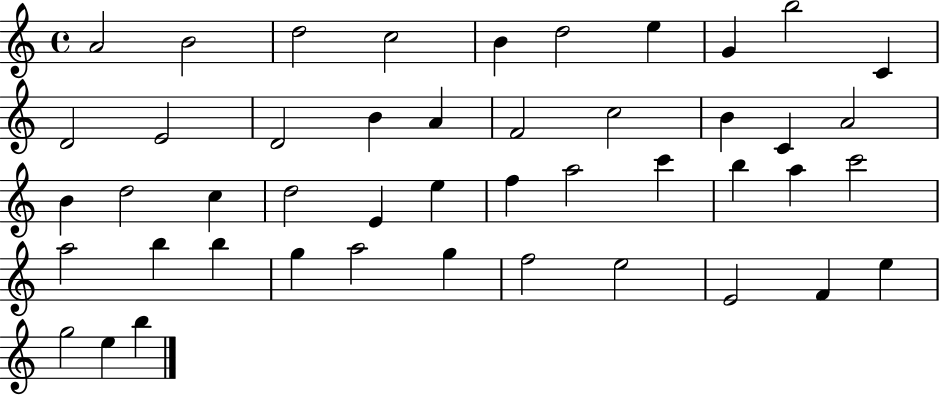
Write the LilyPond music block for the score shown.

{
  \clef treble
  \time 4/4
  \defaultTimeSignature
  \key c \major
  a'2 b'2 | d''2 c''2 | b'4 d''2 e''4 | g'4 b''2 c'4 | \break d'2 e'2 | d'2 b'4 a'4 | f'2 c''2 | b'4 c'4 a'2 | \break b'4 d''2 c''4 | d''2 e'4 e''4 | f''4 a''2 c'''4 | b''4 a''4 c'''2 | \break a''2 b''4 b''4 | g''4 a''2 g''4 | f''2 e''2 | e'2 f'4 e''4 | \break g''2 e''4 b''4 | \bar "|."
}